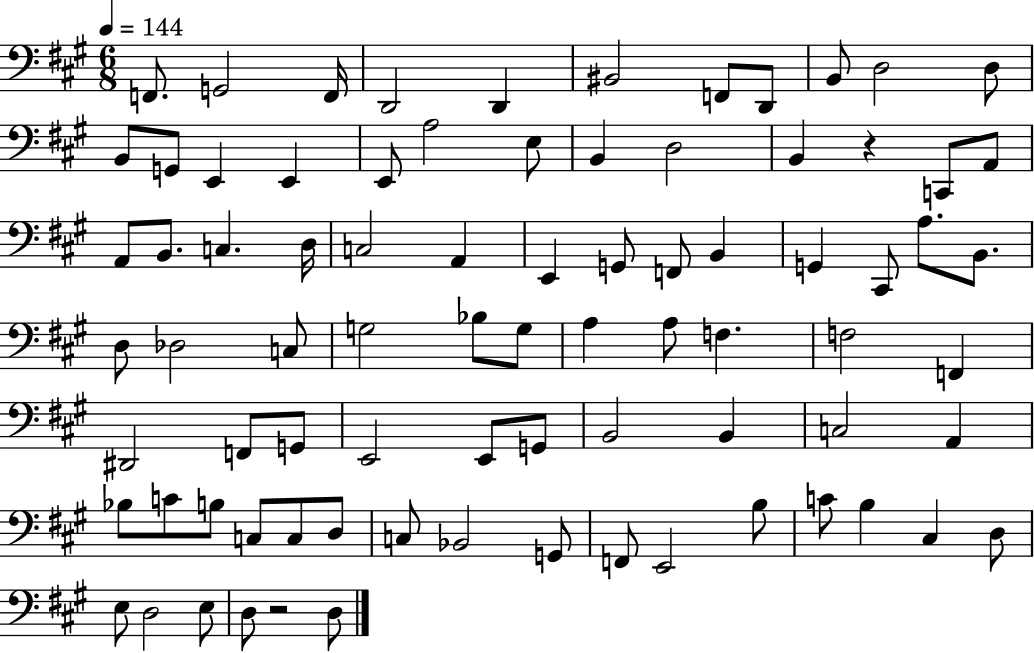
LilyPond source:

{
  \clef bass
  \numericTimeSignature
  \time 6/8
  \key a \major
  \tempo 4 = 144
  f,8. g,2 f,16 | d,2 d,4 | bis,2 f,8 d,8 | b,8 d2 d8 | \break b,8 g,8 e,4 e,4 | e,8 a2 e8 | b,4 d2 | b,4 r4 c,8 a,8 | \break a,8 b,8. c4. d16 | c2 a,4 | e,4 g,8 f,8 b,4 | g,4 cis,8 a8. b,8. | \break d8 des2 c8 | g2 bes8 g8 | a4 a8 f4. | f2 f,4 | \break dis,2 f,8 g,8 | e,2 e,8 g,8 | b,2 b,4 | c2 a,4 | \break bes8 c'8 b8 c8 c8 d8 | c8 bes,2 g,8 | f,8 e,2 b8 | c'8 b4 cis4 d8 | \break e8 d2 e8 | d8 r2 d8 | \bar "|."
}